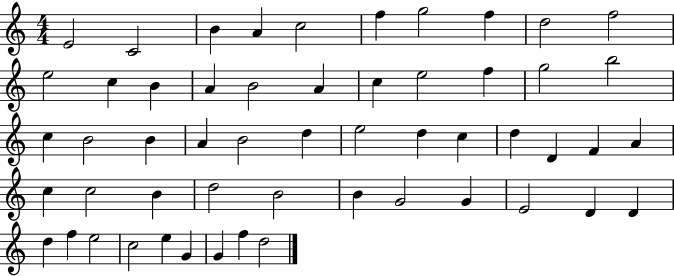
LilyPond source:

{
  \clef treble
  \numericTimeSignature
  \time 4/4
  \key c \major
  e'2 c'2 | b'4 a'4 c''2 | f''4 g''2 f''4 | d''2 f''2 | \break e''2 c''4 b'4 | a'4 b'2 a'4 | c''4 e''2 f''4 | g''2 b''2 | \break c''4 b'2 b'4 | a'4 b'2 d''4 | e''2 d''4 c''4 | d''4 d'4 f'4 a'4 | \break c''4 c''2 b'4 | d''2 b'2 | b'4 g'2 g'4 | e'2 d'4 d'4 | \break d''4 f''4 e''2 | c''2 e''4 g'4 | g'4 f''4 d''2 | \bar "|."
}